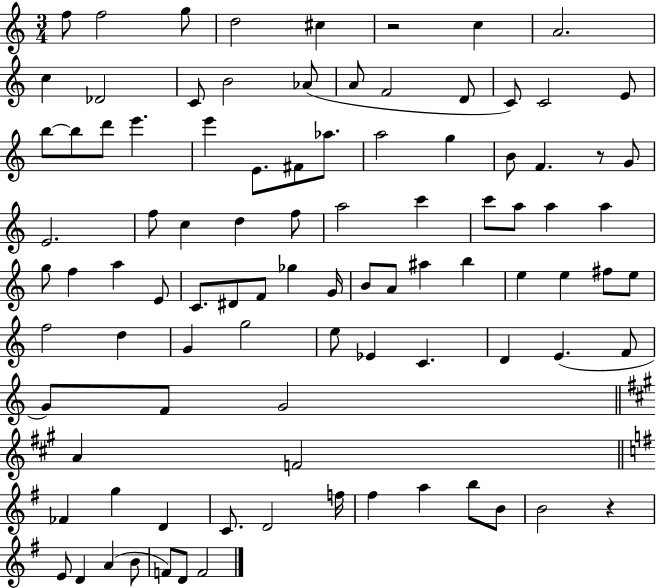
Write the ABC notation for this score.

X:1
T:
M:3/4
L:1/8
K:C
f f4 g | d4 ^c2 | z4 c2 | A6 |
c2 _D4 | C B4 (_A | A F4 D | C) C4 E |
b- b d' e'3 | e'2 E3/2 ^F _a3/2 | a4 g2 | B F3 z G |
E6 | f c2 d2 f | a4 c'2 | c' a a2 a2 |
g f2 a2 E | C3/2 ^D F _g2 =G/2 | B A ^a2 b2 | e2 e2 ^f e |
f4 d2 | G2 g4 | e _E2 C3 | D2 (E3 F |
G) F G4 ||
K:A
A2 =F4 ||
K:G
_F2 g2 D2 | C3/2 D4 =f/2 | f2 a2 b B | B4 z2 |
E D2 (A2 B | =F) D =F4 |]